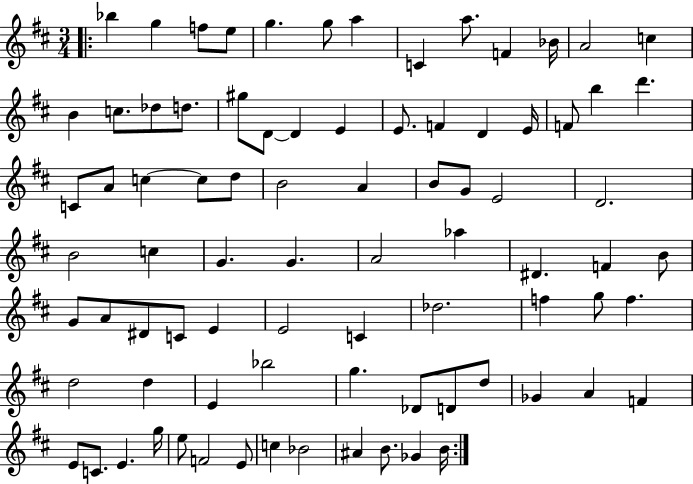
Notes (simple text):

Bb5/q G5/q F5/e E5/e G5/q. G5/e A5/q C4/q A5/e. F4/q Bb4/s A4/h C5/q B4/q C5/e. Db5/e D5/e. G#5/e D4/e D4/q E4/q E4/e. F4/q D4/q E4/s F4/e B5/q D6/q. C4/e A4/e C5/q C5/e D5/e B4/h A4/q B4/e G4/e E4/h D4/h. B4/h C5/q G4/q. G4/q. A4/h Ab5/q D#4/q. F4/q B4/e G4/e A4/e D#4/e C4/e E4/q E4/h C4/q Db5/h. F5/q G5/e F5/q. D5/h D5/q E4/q Bb5/h G5/q. Db4/e D4/e D5/e Gb4/q A4/q F4/q E4/e C4/e. E4/q. G5/s E5/e F4/h E4/e C5/q Bb4/h A#4/q B4/e. Gb4/q B4/s